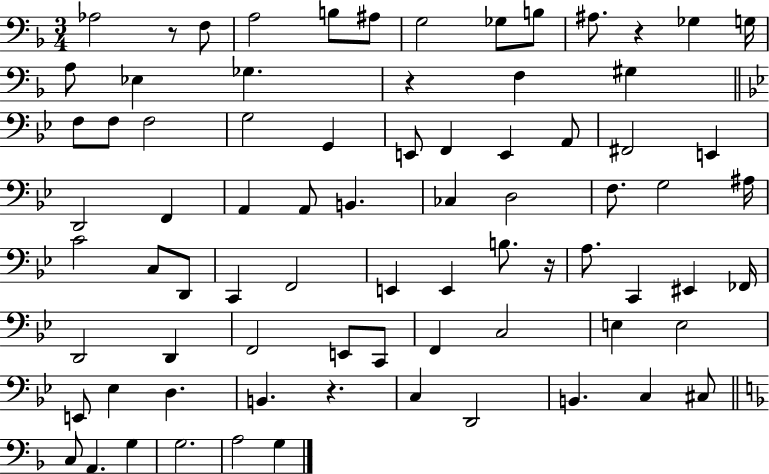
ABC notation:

X:1
T:
M:3/4
L:1/8
K:F clef=bass
_A,4 z F, | A,4 =B, ^A, | G,4 _G, =B, | ^A,3/2 z2 _G,2 =G,/2 |
A, _E,2 _G,3 | z2 F,2 ^G,2 ||
K:Gm clef=bass
F, F, F,4 | G,4 G,,2 | =E,, F,,2 =E,,2 A,, | ^F,,4 =E,,2 |
D,,4 F,,2 | A,,2 A,, =B,,3 | _C,2 D,4 | F,3/2 G,4 ^A,/2 |
C4 C, D,, | C,,2 F,,4 | =E,,2 =E,,2 =B,3/2 z/2 | A,3/2 C,,2 ^E,,2 _F,,/2 |
D,,4 D,,2 | F,,4 =E,, C,, | F,,2 C,4 | =E,2 =E,4 |
=E,, _E,2 D,3 | =B,,3 z3 | C,2 D,,4 | =B,,3 C,2 ^C, ||
K:Dm clef=bass
C, A,,3 G,2 | G,6 | A,4 G,2 |]